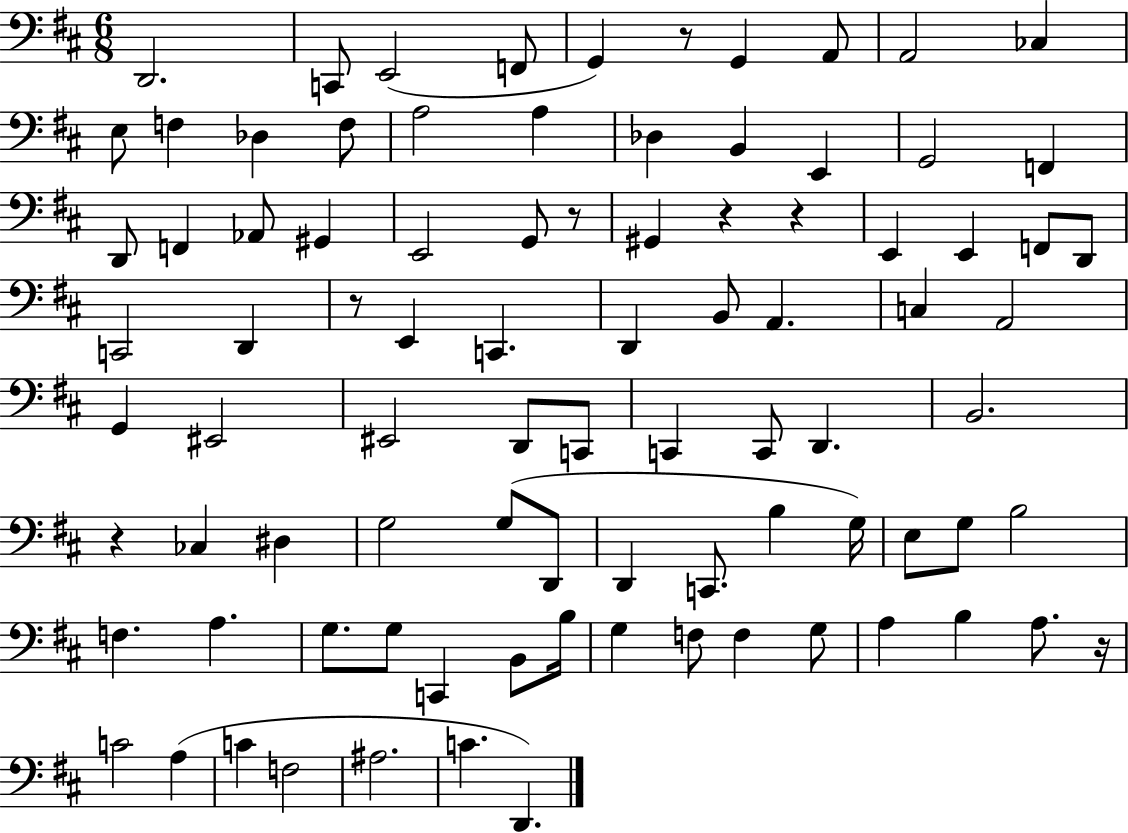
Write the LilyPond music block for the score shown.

{
  \clef bass
  \numericTimeSignature
  \time 6/8
  \key d \major
  d,2. | c,8 e,2( f,8 | g,4) r8 g,4 a,8 | a,2 ces4 | \break e8 f4 des4 f8 | a2 a4 | des4 b,4 e,4 | g,2 f,4 | \break d,8 f,4 aes,8 gis,4 | e,2 g,8 r8 | gis,4 r4 r4 | e,4 e,4 f,8 d,8 | \break c,2 d,4 | r8 e,4 c,4. | d,4 b,8 a,4. | c4 a,2 | \break g,4 eis,2 | eis,2 d,8 c,8 | c,4 c,8 d,4. | b,2. | \break r4 ces4 dis4 | g2 g8( d,8 | d,4 c,8. b4 g16) | e8 g8 b2 | \break f4. a4. | g8. g8 c,4 b,8 b16 | g4 f8 f4 g8 | a4 b4 a8. r16 | \break c'2 a4( | c'4 f2 | ais2. | c'4. d,4.) | \break \bar "|."
}